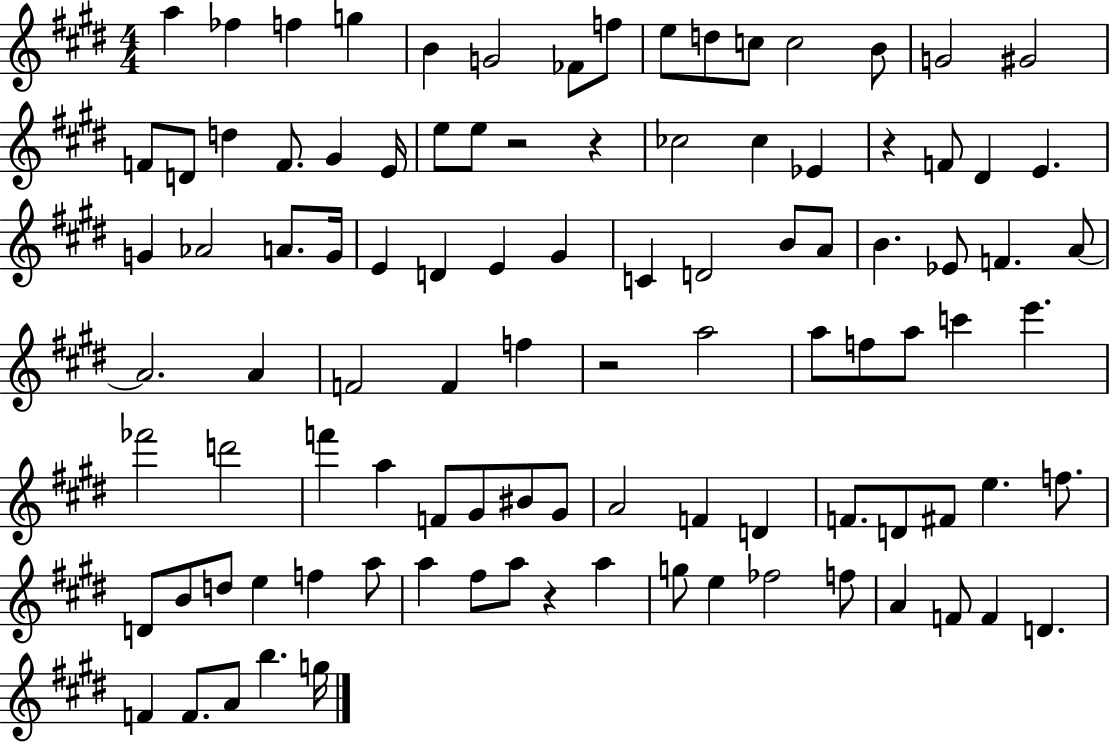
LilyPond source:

{
  \clef treble
  \numericTimeSignature
  \time 4/4
  \key e \major
  a''4 fes''4 f''4 g''4 | b'4 g'2 fes'8 f''8 | e''8 d''8 c''8 c''2 b'8 | g'2 gis'2 | \break f'8 d'8 d''4 f'8. gis'4 e'16 | e''8 e''8 r2 r4 | ces''2 ces''4 ees'4 | r4 f'8 dis'4 e'4. | \break g'4 aes'2 a'8. g'16 | e'4 d'4 e'4 gis'4 | c'4 d'2 b'8 a'8 | b'4. ees'8 f'4. a'8~ | \break a'2. a'4 | f'2 f'4 f''4 | r2 a''2 | a''8 f''8 a''8 c'''4 e'''4. | \break fes'''2 d'''2 | f'''4 a''4 f'8 gis'8 bis'8 gis'8 | a'2 f'4 d'4 | f'8. d'8 fis'8 e''4. f''8. | \break d'8 b'8 d''8 e''4 f''4 a''8 | a''4 fis''8 a''8 r4 a''4 | g''8 e''4 fes''2 f''8 | a'4 f'8 f'4 d'4. | \break f'4 f'8. a'8 b''4. g''16 | \bar "|."
}